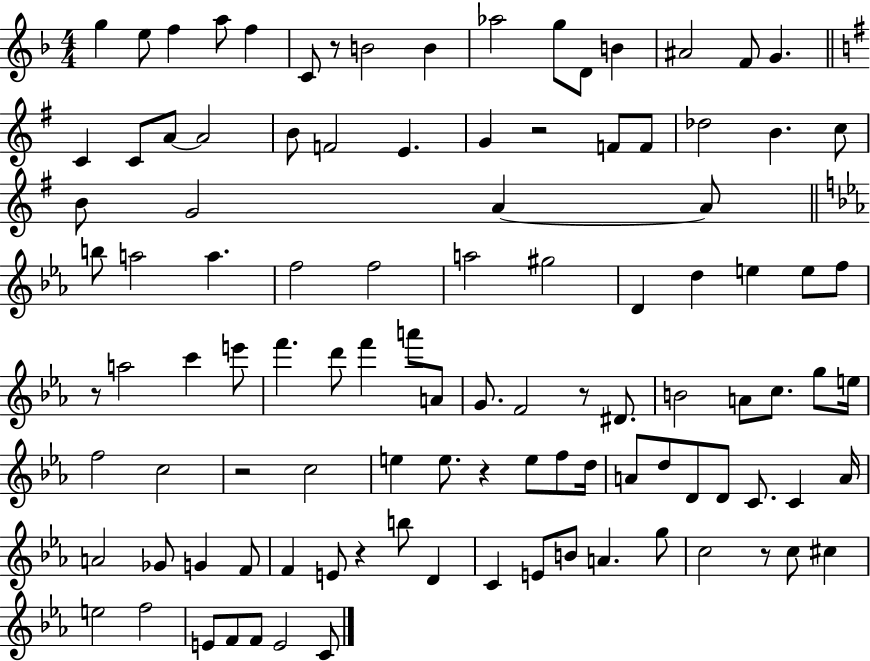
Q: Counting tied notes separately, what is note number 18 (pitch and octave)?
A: A4